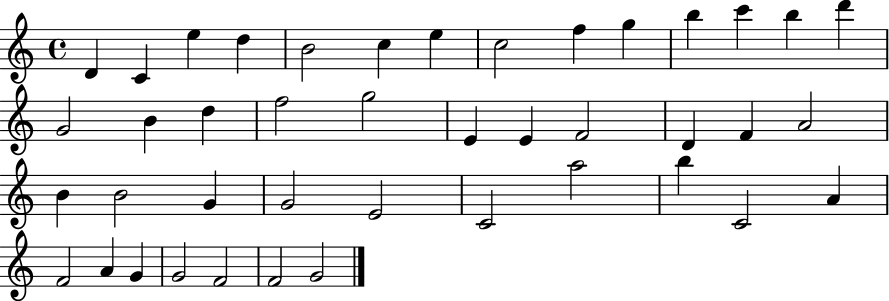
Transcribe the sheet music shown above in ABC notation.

X:1
T:
M:C
L:1/8
K:C
D2 C2 e2 d2 | B4 c2 e2 | c4 f2 g2 | b2 c'2 b2 d'2 |
G4 B2 d2 | f4 g4 | E2 E2 F4 | D2 F2 A4 |
B2 B4 G2 | G4 E4 | C4 a4 | b2 C4 A2 |
F4 A2 G2 | G4 F4 | F4 G4 |]